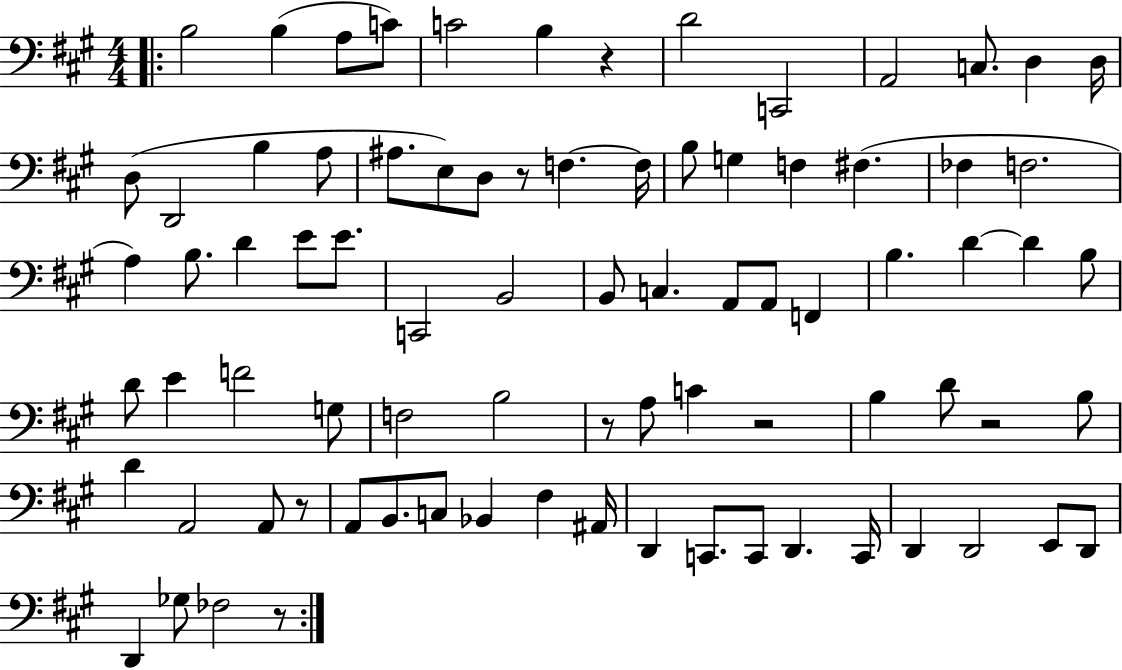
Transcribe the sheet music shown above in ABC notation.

X:1
T:
M:4/4
L:1/8
K:A clef=bass
|: B,4 (B,2 A, =C) | =C4 B,2 z2 | D4 =C,,4 | A,,4 =C,3/2 D,2 D,/2 |
(D, D,,4 B,2 A, | ^A,3/2 E,) D, z =F,3- =F,/2 | B, =G,2 =F,2 (^F,3 | _F,2 =F,6 |
A,2) B,3/2 D2 E E3/2 | =C,,4 B,,4 | B,, =C,3 A,, A,, =F,,2 | B,3 D2- D2 B, |
D E2 =F4 =G, | =F,4 B,4 | z A, =C2 z4 | B,2 D z4 B, |
D2 A,,4 A,, z | A,, B,,3/2 =C, _B,,2 F,2 ^A,,/2 | D,,2 =C,,3/2 =C,, D,,3 =C,,/2 | D,,2 D,,4 E,, D,, |
D,,2 _G, _F,4 z :|